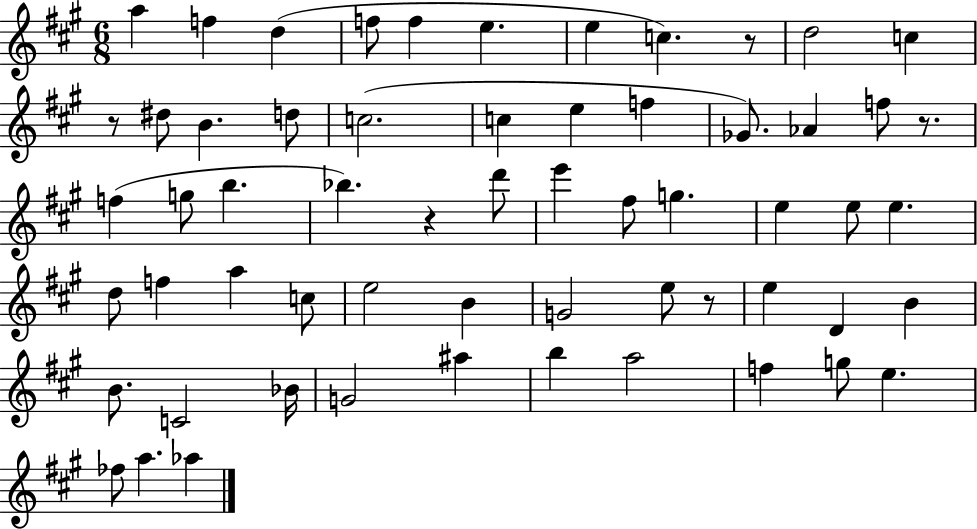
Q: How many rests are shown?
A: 5